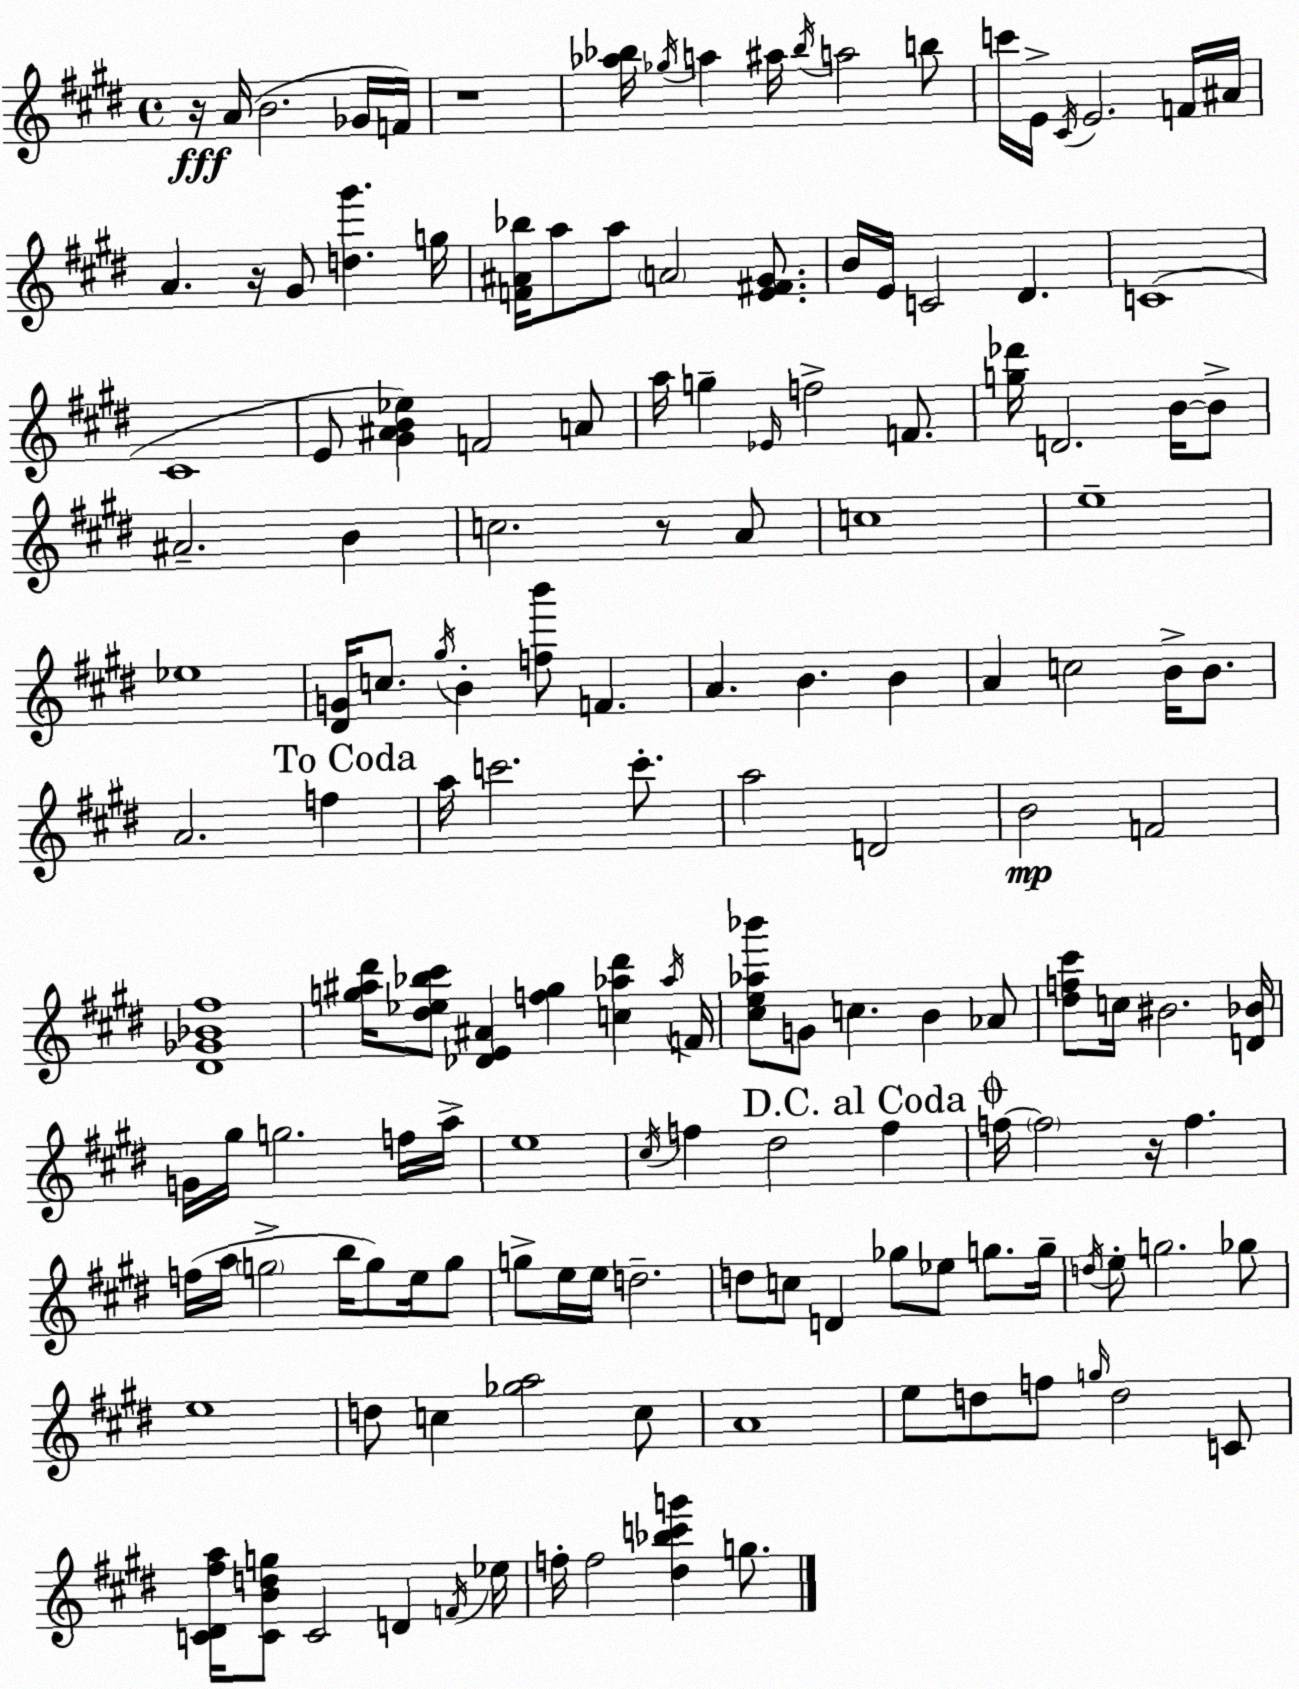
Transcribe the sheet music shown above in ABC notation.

X:1
T:
M:C
L:1/8
K:E
!fff!z/2 (A/2 B6 _G/2 =F/2) | z8 | [_a_b]/2 {/_g/2} =a2 ^a/2 {/_b/2} =a4 =b | =c'/2 !accent!E/2 {/^C/2} E6 =F/2 ^A/2 |
A3 z/2 G [=dg']3 =g/2 | [=F^A_b]/2 =a =a =A4 [E^FG]3/2 | B/2 E/2 =C4 D3 | (=C8 |
C8 | E [G^AB_e]2) =F4 =A | a/2 !tenuto!=g2 {_E/2} !accent!=f4 =F3/2 | [=g_d']/2 =D6 B/2- !accent!B |
!tenuto!^A6 B2 | =c6 z A | =c8 | !tenuto!e8 |
_e8 | [D=G]/2 =c3/2 {/^g/2} .B2 [=fb'] =F3 | A3 B3 B2 | A2 =c4 !accent!B/2 B3/2 |
A6 =f2 "^To Coda"| a/2 =c'6 .=c'3/2 | a4 =D4 | !mp!B4 =F4 |
[D_G_Bf]8 | [=g^ad']/2 [d_e_bc'] [_D=E^A]2 [=f=g]2 [=c_a^d']2 {/_a/2} =F/2 | [ce_a_b'] =G =c3 =B2 _A | [d=fc'] =c/2 ^B6 [=D_B]/2 |
=G/2 ^g/2 =g6 =f/2 !accent!a/2 | e8 | {/c/2} =f2 d4 =f2 "^D.C. al Coda"| !coda!=f/2- =f4 z/2 =f3 |
(=f/2 a/2 !accent!=g4 b/2 =g) e/2 =g | !accent!=g e/2 e/2 !tenuto!=d6 | =d =c =D2 _g _e =g3/2 !tenuto!=g/2 | {/=d/2} .e =g6 _g |
e8 | =d =c2 [_ga]4 =c | A8 | e =d =f {=g/2} =d4 =C |
[=CDfa]/2 [=CB=d=g] =C4 =D2 {/=F/2} _e/2 | .=f/2 =f4 [d_b=c'=g']2 =g3/2 |]